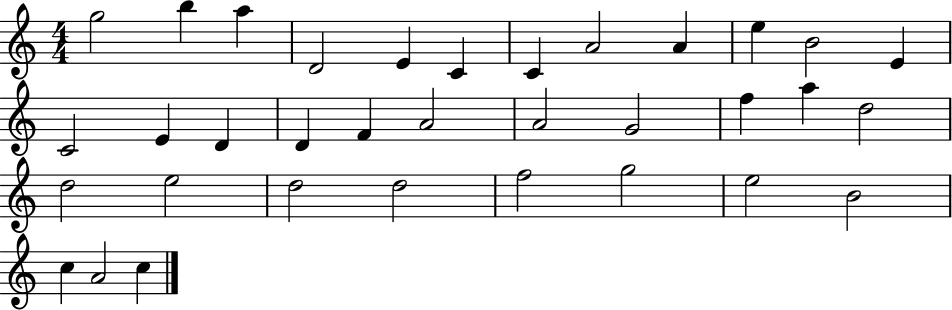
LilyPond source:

{
  \clef treble
  \numericTimeSignature
  \time 4/4
  \key c \major
  g''2 b''4 a''4 | d'2 e'4 c'4 | c'4 a'2 a'4 | e''4 b'2 e'4 | \break c'2 e'4 d'4 | d'4 f'4 a'2 | a'2 g'2 | f''4 a''4 d''2 | \break d''2 e''2 | d''2 d''2 | f''2 g''2 | e''2 b'2 | \break c''4 a'2 c''4 | \bar "|."
}